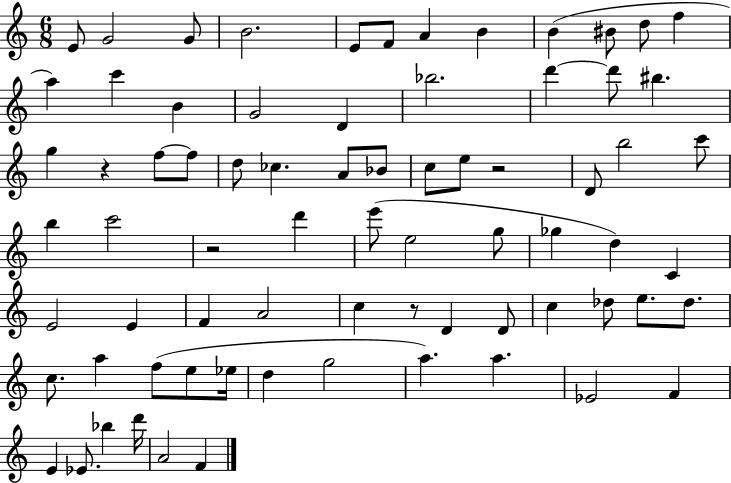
{
  \clef treble
  \numericTimeSignature
  \time 6/8
  \key c \major
  e'8 g'2 g'8 | b'2. | e'8 f'8 a'4 b'4 | b'4( bis'8 d''8 f''4 | \break a''4) c'''4 b'4 | g'2 d'4 | bes''2. | d'''4~ d'''8 bis''4. | \break g''4 r4 f''8~ f''8 | d''8 ces''4. a'8 bes'8 | c''8 e''8 r2 | d'8 b''2 c'''8 | \break b''4 c'''2 | r2 d'''4 | e'''8( e''2 g''8 | ges''4 d''4) c'4 | \break e'2 e'4 | f'4 a'2 | c''4 r8 d'4 d'8 | c''4 des''8 e''8. des''8. | \break c''8. a''4 f''8( e''8 ees''16 | d''4 g''2 | a''4.) a''4. | ees'2 f'4 | \break e'4 ees'8. bes''4 d'''16 | a'2 f'4 | \bar "|."
}